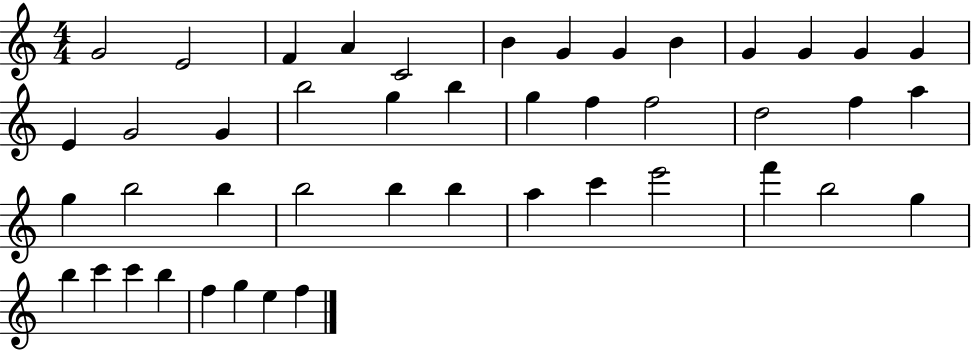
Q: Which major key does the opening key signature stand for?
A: C major